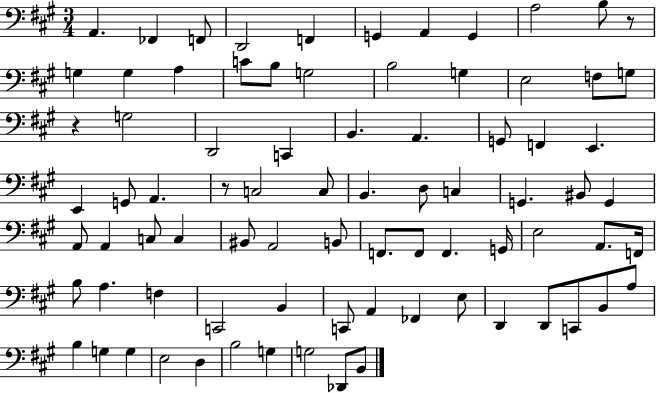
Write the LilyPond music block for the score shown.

{
  \clef bass
  \numericTimeSignature
  \time 3/4
  \key a \major
  a,4. fes,4 f,8 | d,2 f,4 | g,4 a,4 g,4 | a2 b8 r8 | \break g4 g4 a4 | c'8 b8 g2 | b2 g4 | e2 f8 g8 | \break r4 g2 | d,2 c,4 | b,4. a,4. | g,8 f,4 e,4. | \break e,4 g,8 a,4. | r8 c2 c8 | b,4. d8 c4 | g,4. bis,8 g,4 | \break a,8 a,4 c8 c4 | bis,8 a,2 b,8 | f,8. f,8 f,4. g,16 | e2 a,8. f,16 | \break b8 a4. f4 | c,2 b,4 | c,8 a,4 fes,4 e8 | d,4 d,8 c,8 b,8 a8 | \break b4 g4 g4 | e2 d4 | b2 g4 | g2 des,8 b,8 | \break \bar "|."
}